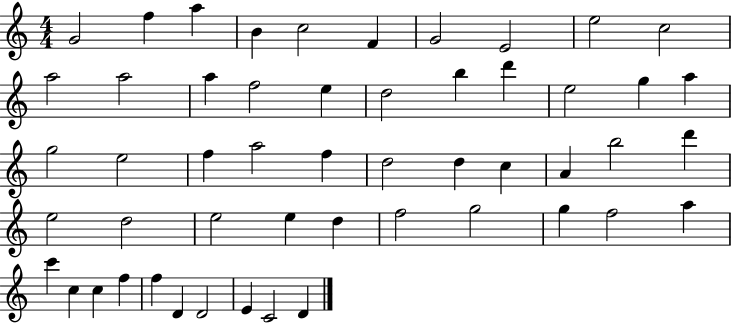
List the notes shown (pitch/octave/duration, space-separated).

G4/h F5/q A5/q B4/q C5/h F4/q G4/h E4/h E5/h C5/h A5/h A5/h A5/q F5/h E5/q D5/h B5/q D6/q E5/h G5/q A5/q G5/h E5/h F5/q A5/h F5/q D5/h D5/q C5/q A4/q B5/h D6/q E5/h D5/h E5/h E5/q D5/q F5/h G5/h G5/q F5/h A5/q C6/q C5/q C5/q F5/q F5/q D4/q D4/h E4/q C4/h D4/q